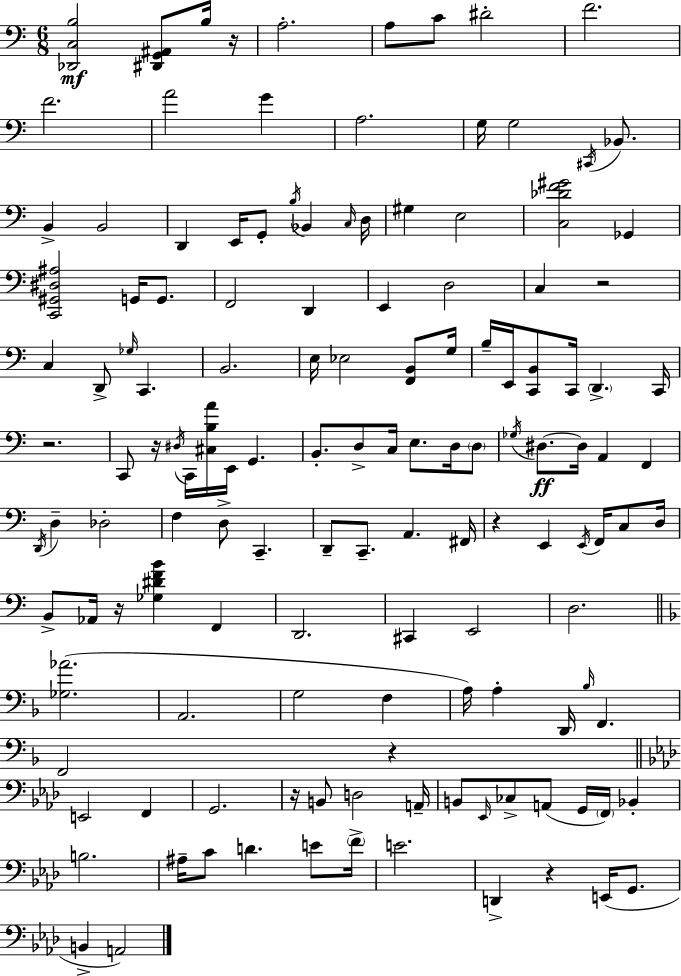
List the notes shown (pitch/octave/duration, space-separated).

[Db2,C3,B3]/h [D#2,G2,A#2]/e B3/s R/s A3/h. A3/e C4/e D#4/h F4/h. F4/h. A4/h G4/q A3/h. G3/s G3/h {C#2/s} Bb2/e. B2/q B2/h D2/q E2/s G2/e {B3/s} Bb2/q {C3/s} D3/s G#3/q E3/h [C3,Db4,F4,G#4]/h Gb2/q [C2,G#2,D#3,A#3]/h G2/s G2/e. F2/h D2/q E2/q D3/h C3/q R/h C3/q D2/e {Gb3/s} C2/q. B2/h. E3/s Eb3/h [F2,B2]/e G3/s B3/s E2/s [C2,B2]/e C2/s D2/q. C2/s R/h. C2/e R/s {D#3/s} C2/s [C#3,B3,A4]/s E2/s G2/q. B2/e. D3/e C3/s E3/e. D3/s D3/e {Gb3/s} D#3/e. D#3/s A2/q F2/q {D2/s} D3/q Db3/h F3/q D3/e C2/q. D2/e C2/e. A2/q. F#2/s R/q E2/q {E2/s} F2/s C3/e D3/s B2/e Ab2/s R/s [Gb3,D#4,F4,B4]/q F2/q D2/h. C#2/q E2/h D3/h. [Gb3,Ab4]/h. A2/h. G3/h F3/q A3/s A3/q D2/s {Bb3/s} F2/q. F2/h R/q E2/h F2/q G2/h. R/s B2/e D3/h A2/s B2/e {Eb2/s} Cb3/e A2/e G2/s F2/s Bb2/q B3/h. A#3/s C4/e D4/q. E4/e F4/s E4/h. D2/q R/q E2/s G2/e. B2/q A2/h